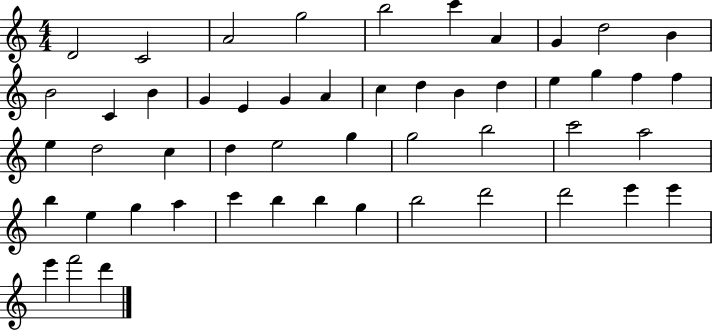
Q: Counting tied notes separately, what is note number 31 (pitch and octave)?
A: G5